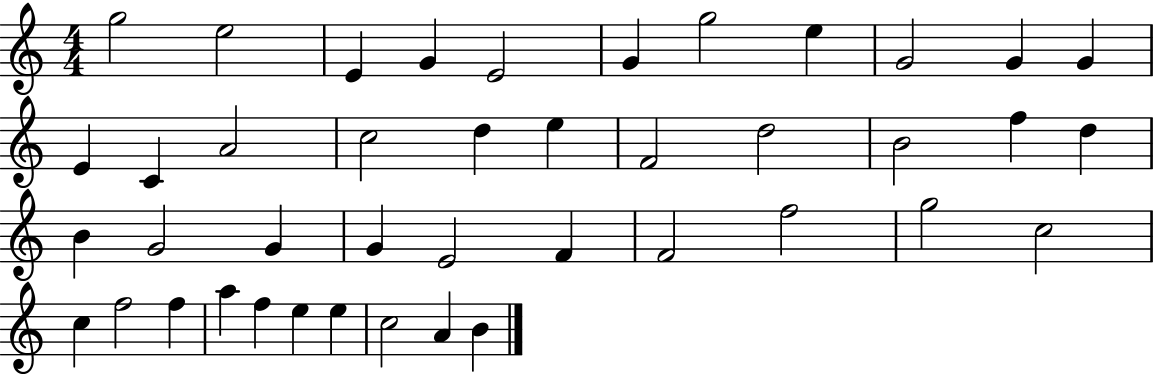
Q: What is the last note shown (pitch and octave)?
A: B4